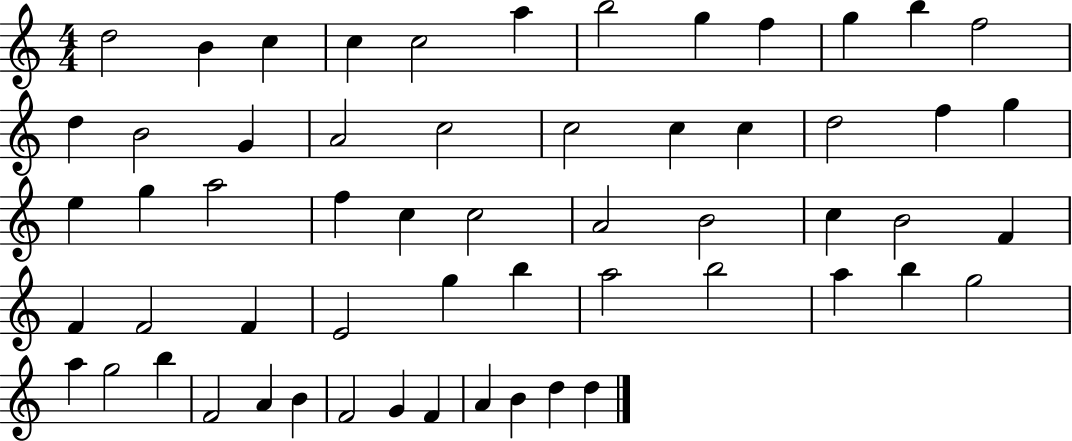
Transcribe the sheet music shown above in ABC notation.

X:1
T:
M:4/4
L:1/8
K:C
d4 B2 c2 | c2 c4 a2 | b4 g2 f2 | g2 b2 f4 |
d2 B4 G2 | A4 c4 | c4 c2 c2 | d4 f2 g2 |
e2 g2 a4 | f2 c2 c4 | A4 B4 | c2 B4 F2 |
F2 F4 F2 | E4 g2 b2 | a4 b4 | a2 b2 g4 |
a2 g4 b2 | F4 A2 B2 | F4 G2 F2 | A2 B2 d2 d2 |]